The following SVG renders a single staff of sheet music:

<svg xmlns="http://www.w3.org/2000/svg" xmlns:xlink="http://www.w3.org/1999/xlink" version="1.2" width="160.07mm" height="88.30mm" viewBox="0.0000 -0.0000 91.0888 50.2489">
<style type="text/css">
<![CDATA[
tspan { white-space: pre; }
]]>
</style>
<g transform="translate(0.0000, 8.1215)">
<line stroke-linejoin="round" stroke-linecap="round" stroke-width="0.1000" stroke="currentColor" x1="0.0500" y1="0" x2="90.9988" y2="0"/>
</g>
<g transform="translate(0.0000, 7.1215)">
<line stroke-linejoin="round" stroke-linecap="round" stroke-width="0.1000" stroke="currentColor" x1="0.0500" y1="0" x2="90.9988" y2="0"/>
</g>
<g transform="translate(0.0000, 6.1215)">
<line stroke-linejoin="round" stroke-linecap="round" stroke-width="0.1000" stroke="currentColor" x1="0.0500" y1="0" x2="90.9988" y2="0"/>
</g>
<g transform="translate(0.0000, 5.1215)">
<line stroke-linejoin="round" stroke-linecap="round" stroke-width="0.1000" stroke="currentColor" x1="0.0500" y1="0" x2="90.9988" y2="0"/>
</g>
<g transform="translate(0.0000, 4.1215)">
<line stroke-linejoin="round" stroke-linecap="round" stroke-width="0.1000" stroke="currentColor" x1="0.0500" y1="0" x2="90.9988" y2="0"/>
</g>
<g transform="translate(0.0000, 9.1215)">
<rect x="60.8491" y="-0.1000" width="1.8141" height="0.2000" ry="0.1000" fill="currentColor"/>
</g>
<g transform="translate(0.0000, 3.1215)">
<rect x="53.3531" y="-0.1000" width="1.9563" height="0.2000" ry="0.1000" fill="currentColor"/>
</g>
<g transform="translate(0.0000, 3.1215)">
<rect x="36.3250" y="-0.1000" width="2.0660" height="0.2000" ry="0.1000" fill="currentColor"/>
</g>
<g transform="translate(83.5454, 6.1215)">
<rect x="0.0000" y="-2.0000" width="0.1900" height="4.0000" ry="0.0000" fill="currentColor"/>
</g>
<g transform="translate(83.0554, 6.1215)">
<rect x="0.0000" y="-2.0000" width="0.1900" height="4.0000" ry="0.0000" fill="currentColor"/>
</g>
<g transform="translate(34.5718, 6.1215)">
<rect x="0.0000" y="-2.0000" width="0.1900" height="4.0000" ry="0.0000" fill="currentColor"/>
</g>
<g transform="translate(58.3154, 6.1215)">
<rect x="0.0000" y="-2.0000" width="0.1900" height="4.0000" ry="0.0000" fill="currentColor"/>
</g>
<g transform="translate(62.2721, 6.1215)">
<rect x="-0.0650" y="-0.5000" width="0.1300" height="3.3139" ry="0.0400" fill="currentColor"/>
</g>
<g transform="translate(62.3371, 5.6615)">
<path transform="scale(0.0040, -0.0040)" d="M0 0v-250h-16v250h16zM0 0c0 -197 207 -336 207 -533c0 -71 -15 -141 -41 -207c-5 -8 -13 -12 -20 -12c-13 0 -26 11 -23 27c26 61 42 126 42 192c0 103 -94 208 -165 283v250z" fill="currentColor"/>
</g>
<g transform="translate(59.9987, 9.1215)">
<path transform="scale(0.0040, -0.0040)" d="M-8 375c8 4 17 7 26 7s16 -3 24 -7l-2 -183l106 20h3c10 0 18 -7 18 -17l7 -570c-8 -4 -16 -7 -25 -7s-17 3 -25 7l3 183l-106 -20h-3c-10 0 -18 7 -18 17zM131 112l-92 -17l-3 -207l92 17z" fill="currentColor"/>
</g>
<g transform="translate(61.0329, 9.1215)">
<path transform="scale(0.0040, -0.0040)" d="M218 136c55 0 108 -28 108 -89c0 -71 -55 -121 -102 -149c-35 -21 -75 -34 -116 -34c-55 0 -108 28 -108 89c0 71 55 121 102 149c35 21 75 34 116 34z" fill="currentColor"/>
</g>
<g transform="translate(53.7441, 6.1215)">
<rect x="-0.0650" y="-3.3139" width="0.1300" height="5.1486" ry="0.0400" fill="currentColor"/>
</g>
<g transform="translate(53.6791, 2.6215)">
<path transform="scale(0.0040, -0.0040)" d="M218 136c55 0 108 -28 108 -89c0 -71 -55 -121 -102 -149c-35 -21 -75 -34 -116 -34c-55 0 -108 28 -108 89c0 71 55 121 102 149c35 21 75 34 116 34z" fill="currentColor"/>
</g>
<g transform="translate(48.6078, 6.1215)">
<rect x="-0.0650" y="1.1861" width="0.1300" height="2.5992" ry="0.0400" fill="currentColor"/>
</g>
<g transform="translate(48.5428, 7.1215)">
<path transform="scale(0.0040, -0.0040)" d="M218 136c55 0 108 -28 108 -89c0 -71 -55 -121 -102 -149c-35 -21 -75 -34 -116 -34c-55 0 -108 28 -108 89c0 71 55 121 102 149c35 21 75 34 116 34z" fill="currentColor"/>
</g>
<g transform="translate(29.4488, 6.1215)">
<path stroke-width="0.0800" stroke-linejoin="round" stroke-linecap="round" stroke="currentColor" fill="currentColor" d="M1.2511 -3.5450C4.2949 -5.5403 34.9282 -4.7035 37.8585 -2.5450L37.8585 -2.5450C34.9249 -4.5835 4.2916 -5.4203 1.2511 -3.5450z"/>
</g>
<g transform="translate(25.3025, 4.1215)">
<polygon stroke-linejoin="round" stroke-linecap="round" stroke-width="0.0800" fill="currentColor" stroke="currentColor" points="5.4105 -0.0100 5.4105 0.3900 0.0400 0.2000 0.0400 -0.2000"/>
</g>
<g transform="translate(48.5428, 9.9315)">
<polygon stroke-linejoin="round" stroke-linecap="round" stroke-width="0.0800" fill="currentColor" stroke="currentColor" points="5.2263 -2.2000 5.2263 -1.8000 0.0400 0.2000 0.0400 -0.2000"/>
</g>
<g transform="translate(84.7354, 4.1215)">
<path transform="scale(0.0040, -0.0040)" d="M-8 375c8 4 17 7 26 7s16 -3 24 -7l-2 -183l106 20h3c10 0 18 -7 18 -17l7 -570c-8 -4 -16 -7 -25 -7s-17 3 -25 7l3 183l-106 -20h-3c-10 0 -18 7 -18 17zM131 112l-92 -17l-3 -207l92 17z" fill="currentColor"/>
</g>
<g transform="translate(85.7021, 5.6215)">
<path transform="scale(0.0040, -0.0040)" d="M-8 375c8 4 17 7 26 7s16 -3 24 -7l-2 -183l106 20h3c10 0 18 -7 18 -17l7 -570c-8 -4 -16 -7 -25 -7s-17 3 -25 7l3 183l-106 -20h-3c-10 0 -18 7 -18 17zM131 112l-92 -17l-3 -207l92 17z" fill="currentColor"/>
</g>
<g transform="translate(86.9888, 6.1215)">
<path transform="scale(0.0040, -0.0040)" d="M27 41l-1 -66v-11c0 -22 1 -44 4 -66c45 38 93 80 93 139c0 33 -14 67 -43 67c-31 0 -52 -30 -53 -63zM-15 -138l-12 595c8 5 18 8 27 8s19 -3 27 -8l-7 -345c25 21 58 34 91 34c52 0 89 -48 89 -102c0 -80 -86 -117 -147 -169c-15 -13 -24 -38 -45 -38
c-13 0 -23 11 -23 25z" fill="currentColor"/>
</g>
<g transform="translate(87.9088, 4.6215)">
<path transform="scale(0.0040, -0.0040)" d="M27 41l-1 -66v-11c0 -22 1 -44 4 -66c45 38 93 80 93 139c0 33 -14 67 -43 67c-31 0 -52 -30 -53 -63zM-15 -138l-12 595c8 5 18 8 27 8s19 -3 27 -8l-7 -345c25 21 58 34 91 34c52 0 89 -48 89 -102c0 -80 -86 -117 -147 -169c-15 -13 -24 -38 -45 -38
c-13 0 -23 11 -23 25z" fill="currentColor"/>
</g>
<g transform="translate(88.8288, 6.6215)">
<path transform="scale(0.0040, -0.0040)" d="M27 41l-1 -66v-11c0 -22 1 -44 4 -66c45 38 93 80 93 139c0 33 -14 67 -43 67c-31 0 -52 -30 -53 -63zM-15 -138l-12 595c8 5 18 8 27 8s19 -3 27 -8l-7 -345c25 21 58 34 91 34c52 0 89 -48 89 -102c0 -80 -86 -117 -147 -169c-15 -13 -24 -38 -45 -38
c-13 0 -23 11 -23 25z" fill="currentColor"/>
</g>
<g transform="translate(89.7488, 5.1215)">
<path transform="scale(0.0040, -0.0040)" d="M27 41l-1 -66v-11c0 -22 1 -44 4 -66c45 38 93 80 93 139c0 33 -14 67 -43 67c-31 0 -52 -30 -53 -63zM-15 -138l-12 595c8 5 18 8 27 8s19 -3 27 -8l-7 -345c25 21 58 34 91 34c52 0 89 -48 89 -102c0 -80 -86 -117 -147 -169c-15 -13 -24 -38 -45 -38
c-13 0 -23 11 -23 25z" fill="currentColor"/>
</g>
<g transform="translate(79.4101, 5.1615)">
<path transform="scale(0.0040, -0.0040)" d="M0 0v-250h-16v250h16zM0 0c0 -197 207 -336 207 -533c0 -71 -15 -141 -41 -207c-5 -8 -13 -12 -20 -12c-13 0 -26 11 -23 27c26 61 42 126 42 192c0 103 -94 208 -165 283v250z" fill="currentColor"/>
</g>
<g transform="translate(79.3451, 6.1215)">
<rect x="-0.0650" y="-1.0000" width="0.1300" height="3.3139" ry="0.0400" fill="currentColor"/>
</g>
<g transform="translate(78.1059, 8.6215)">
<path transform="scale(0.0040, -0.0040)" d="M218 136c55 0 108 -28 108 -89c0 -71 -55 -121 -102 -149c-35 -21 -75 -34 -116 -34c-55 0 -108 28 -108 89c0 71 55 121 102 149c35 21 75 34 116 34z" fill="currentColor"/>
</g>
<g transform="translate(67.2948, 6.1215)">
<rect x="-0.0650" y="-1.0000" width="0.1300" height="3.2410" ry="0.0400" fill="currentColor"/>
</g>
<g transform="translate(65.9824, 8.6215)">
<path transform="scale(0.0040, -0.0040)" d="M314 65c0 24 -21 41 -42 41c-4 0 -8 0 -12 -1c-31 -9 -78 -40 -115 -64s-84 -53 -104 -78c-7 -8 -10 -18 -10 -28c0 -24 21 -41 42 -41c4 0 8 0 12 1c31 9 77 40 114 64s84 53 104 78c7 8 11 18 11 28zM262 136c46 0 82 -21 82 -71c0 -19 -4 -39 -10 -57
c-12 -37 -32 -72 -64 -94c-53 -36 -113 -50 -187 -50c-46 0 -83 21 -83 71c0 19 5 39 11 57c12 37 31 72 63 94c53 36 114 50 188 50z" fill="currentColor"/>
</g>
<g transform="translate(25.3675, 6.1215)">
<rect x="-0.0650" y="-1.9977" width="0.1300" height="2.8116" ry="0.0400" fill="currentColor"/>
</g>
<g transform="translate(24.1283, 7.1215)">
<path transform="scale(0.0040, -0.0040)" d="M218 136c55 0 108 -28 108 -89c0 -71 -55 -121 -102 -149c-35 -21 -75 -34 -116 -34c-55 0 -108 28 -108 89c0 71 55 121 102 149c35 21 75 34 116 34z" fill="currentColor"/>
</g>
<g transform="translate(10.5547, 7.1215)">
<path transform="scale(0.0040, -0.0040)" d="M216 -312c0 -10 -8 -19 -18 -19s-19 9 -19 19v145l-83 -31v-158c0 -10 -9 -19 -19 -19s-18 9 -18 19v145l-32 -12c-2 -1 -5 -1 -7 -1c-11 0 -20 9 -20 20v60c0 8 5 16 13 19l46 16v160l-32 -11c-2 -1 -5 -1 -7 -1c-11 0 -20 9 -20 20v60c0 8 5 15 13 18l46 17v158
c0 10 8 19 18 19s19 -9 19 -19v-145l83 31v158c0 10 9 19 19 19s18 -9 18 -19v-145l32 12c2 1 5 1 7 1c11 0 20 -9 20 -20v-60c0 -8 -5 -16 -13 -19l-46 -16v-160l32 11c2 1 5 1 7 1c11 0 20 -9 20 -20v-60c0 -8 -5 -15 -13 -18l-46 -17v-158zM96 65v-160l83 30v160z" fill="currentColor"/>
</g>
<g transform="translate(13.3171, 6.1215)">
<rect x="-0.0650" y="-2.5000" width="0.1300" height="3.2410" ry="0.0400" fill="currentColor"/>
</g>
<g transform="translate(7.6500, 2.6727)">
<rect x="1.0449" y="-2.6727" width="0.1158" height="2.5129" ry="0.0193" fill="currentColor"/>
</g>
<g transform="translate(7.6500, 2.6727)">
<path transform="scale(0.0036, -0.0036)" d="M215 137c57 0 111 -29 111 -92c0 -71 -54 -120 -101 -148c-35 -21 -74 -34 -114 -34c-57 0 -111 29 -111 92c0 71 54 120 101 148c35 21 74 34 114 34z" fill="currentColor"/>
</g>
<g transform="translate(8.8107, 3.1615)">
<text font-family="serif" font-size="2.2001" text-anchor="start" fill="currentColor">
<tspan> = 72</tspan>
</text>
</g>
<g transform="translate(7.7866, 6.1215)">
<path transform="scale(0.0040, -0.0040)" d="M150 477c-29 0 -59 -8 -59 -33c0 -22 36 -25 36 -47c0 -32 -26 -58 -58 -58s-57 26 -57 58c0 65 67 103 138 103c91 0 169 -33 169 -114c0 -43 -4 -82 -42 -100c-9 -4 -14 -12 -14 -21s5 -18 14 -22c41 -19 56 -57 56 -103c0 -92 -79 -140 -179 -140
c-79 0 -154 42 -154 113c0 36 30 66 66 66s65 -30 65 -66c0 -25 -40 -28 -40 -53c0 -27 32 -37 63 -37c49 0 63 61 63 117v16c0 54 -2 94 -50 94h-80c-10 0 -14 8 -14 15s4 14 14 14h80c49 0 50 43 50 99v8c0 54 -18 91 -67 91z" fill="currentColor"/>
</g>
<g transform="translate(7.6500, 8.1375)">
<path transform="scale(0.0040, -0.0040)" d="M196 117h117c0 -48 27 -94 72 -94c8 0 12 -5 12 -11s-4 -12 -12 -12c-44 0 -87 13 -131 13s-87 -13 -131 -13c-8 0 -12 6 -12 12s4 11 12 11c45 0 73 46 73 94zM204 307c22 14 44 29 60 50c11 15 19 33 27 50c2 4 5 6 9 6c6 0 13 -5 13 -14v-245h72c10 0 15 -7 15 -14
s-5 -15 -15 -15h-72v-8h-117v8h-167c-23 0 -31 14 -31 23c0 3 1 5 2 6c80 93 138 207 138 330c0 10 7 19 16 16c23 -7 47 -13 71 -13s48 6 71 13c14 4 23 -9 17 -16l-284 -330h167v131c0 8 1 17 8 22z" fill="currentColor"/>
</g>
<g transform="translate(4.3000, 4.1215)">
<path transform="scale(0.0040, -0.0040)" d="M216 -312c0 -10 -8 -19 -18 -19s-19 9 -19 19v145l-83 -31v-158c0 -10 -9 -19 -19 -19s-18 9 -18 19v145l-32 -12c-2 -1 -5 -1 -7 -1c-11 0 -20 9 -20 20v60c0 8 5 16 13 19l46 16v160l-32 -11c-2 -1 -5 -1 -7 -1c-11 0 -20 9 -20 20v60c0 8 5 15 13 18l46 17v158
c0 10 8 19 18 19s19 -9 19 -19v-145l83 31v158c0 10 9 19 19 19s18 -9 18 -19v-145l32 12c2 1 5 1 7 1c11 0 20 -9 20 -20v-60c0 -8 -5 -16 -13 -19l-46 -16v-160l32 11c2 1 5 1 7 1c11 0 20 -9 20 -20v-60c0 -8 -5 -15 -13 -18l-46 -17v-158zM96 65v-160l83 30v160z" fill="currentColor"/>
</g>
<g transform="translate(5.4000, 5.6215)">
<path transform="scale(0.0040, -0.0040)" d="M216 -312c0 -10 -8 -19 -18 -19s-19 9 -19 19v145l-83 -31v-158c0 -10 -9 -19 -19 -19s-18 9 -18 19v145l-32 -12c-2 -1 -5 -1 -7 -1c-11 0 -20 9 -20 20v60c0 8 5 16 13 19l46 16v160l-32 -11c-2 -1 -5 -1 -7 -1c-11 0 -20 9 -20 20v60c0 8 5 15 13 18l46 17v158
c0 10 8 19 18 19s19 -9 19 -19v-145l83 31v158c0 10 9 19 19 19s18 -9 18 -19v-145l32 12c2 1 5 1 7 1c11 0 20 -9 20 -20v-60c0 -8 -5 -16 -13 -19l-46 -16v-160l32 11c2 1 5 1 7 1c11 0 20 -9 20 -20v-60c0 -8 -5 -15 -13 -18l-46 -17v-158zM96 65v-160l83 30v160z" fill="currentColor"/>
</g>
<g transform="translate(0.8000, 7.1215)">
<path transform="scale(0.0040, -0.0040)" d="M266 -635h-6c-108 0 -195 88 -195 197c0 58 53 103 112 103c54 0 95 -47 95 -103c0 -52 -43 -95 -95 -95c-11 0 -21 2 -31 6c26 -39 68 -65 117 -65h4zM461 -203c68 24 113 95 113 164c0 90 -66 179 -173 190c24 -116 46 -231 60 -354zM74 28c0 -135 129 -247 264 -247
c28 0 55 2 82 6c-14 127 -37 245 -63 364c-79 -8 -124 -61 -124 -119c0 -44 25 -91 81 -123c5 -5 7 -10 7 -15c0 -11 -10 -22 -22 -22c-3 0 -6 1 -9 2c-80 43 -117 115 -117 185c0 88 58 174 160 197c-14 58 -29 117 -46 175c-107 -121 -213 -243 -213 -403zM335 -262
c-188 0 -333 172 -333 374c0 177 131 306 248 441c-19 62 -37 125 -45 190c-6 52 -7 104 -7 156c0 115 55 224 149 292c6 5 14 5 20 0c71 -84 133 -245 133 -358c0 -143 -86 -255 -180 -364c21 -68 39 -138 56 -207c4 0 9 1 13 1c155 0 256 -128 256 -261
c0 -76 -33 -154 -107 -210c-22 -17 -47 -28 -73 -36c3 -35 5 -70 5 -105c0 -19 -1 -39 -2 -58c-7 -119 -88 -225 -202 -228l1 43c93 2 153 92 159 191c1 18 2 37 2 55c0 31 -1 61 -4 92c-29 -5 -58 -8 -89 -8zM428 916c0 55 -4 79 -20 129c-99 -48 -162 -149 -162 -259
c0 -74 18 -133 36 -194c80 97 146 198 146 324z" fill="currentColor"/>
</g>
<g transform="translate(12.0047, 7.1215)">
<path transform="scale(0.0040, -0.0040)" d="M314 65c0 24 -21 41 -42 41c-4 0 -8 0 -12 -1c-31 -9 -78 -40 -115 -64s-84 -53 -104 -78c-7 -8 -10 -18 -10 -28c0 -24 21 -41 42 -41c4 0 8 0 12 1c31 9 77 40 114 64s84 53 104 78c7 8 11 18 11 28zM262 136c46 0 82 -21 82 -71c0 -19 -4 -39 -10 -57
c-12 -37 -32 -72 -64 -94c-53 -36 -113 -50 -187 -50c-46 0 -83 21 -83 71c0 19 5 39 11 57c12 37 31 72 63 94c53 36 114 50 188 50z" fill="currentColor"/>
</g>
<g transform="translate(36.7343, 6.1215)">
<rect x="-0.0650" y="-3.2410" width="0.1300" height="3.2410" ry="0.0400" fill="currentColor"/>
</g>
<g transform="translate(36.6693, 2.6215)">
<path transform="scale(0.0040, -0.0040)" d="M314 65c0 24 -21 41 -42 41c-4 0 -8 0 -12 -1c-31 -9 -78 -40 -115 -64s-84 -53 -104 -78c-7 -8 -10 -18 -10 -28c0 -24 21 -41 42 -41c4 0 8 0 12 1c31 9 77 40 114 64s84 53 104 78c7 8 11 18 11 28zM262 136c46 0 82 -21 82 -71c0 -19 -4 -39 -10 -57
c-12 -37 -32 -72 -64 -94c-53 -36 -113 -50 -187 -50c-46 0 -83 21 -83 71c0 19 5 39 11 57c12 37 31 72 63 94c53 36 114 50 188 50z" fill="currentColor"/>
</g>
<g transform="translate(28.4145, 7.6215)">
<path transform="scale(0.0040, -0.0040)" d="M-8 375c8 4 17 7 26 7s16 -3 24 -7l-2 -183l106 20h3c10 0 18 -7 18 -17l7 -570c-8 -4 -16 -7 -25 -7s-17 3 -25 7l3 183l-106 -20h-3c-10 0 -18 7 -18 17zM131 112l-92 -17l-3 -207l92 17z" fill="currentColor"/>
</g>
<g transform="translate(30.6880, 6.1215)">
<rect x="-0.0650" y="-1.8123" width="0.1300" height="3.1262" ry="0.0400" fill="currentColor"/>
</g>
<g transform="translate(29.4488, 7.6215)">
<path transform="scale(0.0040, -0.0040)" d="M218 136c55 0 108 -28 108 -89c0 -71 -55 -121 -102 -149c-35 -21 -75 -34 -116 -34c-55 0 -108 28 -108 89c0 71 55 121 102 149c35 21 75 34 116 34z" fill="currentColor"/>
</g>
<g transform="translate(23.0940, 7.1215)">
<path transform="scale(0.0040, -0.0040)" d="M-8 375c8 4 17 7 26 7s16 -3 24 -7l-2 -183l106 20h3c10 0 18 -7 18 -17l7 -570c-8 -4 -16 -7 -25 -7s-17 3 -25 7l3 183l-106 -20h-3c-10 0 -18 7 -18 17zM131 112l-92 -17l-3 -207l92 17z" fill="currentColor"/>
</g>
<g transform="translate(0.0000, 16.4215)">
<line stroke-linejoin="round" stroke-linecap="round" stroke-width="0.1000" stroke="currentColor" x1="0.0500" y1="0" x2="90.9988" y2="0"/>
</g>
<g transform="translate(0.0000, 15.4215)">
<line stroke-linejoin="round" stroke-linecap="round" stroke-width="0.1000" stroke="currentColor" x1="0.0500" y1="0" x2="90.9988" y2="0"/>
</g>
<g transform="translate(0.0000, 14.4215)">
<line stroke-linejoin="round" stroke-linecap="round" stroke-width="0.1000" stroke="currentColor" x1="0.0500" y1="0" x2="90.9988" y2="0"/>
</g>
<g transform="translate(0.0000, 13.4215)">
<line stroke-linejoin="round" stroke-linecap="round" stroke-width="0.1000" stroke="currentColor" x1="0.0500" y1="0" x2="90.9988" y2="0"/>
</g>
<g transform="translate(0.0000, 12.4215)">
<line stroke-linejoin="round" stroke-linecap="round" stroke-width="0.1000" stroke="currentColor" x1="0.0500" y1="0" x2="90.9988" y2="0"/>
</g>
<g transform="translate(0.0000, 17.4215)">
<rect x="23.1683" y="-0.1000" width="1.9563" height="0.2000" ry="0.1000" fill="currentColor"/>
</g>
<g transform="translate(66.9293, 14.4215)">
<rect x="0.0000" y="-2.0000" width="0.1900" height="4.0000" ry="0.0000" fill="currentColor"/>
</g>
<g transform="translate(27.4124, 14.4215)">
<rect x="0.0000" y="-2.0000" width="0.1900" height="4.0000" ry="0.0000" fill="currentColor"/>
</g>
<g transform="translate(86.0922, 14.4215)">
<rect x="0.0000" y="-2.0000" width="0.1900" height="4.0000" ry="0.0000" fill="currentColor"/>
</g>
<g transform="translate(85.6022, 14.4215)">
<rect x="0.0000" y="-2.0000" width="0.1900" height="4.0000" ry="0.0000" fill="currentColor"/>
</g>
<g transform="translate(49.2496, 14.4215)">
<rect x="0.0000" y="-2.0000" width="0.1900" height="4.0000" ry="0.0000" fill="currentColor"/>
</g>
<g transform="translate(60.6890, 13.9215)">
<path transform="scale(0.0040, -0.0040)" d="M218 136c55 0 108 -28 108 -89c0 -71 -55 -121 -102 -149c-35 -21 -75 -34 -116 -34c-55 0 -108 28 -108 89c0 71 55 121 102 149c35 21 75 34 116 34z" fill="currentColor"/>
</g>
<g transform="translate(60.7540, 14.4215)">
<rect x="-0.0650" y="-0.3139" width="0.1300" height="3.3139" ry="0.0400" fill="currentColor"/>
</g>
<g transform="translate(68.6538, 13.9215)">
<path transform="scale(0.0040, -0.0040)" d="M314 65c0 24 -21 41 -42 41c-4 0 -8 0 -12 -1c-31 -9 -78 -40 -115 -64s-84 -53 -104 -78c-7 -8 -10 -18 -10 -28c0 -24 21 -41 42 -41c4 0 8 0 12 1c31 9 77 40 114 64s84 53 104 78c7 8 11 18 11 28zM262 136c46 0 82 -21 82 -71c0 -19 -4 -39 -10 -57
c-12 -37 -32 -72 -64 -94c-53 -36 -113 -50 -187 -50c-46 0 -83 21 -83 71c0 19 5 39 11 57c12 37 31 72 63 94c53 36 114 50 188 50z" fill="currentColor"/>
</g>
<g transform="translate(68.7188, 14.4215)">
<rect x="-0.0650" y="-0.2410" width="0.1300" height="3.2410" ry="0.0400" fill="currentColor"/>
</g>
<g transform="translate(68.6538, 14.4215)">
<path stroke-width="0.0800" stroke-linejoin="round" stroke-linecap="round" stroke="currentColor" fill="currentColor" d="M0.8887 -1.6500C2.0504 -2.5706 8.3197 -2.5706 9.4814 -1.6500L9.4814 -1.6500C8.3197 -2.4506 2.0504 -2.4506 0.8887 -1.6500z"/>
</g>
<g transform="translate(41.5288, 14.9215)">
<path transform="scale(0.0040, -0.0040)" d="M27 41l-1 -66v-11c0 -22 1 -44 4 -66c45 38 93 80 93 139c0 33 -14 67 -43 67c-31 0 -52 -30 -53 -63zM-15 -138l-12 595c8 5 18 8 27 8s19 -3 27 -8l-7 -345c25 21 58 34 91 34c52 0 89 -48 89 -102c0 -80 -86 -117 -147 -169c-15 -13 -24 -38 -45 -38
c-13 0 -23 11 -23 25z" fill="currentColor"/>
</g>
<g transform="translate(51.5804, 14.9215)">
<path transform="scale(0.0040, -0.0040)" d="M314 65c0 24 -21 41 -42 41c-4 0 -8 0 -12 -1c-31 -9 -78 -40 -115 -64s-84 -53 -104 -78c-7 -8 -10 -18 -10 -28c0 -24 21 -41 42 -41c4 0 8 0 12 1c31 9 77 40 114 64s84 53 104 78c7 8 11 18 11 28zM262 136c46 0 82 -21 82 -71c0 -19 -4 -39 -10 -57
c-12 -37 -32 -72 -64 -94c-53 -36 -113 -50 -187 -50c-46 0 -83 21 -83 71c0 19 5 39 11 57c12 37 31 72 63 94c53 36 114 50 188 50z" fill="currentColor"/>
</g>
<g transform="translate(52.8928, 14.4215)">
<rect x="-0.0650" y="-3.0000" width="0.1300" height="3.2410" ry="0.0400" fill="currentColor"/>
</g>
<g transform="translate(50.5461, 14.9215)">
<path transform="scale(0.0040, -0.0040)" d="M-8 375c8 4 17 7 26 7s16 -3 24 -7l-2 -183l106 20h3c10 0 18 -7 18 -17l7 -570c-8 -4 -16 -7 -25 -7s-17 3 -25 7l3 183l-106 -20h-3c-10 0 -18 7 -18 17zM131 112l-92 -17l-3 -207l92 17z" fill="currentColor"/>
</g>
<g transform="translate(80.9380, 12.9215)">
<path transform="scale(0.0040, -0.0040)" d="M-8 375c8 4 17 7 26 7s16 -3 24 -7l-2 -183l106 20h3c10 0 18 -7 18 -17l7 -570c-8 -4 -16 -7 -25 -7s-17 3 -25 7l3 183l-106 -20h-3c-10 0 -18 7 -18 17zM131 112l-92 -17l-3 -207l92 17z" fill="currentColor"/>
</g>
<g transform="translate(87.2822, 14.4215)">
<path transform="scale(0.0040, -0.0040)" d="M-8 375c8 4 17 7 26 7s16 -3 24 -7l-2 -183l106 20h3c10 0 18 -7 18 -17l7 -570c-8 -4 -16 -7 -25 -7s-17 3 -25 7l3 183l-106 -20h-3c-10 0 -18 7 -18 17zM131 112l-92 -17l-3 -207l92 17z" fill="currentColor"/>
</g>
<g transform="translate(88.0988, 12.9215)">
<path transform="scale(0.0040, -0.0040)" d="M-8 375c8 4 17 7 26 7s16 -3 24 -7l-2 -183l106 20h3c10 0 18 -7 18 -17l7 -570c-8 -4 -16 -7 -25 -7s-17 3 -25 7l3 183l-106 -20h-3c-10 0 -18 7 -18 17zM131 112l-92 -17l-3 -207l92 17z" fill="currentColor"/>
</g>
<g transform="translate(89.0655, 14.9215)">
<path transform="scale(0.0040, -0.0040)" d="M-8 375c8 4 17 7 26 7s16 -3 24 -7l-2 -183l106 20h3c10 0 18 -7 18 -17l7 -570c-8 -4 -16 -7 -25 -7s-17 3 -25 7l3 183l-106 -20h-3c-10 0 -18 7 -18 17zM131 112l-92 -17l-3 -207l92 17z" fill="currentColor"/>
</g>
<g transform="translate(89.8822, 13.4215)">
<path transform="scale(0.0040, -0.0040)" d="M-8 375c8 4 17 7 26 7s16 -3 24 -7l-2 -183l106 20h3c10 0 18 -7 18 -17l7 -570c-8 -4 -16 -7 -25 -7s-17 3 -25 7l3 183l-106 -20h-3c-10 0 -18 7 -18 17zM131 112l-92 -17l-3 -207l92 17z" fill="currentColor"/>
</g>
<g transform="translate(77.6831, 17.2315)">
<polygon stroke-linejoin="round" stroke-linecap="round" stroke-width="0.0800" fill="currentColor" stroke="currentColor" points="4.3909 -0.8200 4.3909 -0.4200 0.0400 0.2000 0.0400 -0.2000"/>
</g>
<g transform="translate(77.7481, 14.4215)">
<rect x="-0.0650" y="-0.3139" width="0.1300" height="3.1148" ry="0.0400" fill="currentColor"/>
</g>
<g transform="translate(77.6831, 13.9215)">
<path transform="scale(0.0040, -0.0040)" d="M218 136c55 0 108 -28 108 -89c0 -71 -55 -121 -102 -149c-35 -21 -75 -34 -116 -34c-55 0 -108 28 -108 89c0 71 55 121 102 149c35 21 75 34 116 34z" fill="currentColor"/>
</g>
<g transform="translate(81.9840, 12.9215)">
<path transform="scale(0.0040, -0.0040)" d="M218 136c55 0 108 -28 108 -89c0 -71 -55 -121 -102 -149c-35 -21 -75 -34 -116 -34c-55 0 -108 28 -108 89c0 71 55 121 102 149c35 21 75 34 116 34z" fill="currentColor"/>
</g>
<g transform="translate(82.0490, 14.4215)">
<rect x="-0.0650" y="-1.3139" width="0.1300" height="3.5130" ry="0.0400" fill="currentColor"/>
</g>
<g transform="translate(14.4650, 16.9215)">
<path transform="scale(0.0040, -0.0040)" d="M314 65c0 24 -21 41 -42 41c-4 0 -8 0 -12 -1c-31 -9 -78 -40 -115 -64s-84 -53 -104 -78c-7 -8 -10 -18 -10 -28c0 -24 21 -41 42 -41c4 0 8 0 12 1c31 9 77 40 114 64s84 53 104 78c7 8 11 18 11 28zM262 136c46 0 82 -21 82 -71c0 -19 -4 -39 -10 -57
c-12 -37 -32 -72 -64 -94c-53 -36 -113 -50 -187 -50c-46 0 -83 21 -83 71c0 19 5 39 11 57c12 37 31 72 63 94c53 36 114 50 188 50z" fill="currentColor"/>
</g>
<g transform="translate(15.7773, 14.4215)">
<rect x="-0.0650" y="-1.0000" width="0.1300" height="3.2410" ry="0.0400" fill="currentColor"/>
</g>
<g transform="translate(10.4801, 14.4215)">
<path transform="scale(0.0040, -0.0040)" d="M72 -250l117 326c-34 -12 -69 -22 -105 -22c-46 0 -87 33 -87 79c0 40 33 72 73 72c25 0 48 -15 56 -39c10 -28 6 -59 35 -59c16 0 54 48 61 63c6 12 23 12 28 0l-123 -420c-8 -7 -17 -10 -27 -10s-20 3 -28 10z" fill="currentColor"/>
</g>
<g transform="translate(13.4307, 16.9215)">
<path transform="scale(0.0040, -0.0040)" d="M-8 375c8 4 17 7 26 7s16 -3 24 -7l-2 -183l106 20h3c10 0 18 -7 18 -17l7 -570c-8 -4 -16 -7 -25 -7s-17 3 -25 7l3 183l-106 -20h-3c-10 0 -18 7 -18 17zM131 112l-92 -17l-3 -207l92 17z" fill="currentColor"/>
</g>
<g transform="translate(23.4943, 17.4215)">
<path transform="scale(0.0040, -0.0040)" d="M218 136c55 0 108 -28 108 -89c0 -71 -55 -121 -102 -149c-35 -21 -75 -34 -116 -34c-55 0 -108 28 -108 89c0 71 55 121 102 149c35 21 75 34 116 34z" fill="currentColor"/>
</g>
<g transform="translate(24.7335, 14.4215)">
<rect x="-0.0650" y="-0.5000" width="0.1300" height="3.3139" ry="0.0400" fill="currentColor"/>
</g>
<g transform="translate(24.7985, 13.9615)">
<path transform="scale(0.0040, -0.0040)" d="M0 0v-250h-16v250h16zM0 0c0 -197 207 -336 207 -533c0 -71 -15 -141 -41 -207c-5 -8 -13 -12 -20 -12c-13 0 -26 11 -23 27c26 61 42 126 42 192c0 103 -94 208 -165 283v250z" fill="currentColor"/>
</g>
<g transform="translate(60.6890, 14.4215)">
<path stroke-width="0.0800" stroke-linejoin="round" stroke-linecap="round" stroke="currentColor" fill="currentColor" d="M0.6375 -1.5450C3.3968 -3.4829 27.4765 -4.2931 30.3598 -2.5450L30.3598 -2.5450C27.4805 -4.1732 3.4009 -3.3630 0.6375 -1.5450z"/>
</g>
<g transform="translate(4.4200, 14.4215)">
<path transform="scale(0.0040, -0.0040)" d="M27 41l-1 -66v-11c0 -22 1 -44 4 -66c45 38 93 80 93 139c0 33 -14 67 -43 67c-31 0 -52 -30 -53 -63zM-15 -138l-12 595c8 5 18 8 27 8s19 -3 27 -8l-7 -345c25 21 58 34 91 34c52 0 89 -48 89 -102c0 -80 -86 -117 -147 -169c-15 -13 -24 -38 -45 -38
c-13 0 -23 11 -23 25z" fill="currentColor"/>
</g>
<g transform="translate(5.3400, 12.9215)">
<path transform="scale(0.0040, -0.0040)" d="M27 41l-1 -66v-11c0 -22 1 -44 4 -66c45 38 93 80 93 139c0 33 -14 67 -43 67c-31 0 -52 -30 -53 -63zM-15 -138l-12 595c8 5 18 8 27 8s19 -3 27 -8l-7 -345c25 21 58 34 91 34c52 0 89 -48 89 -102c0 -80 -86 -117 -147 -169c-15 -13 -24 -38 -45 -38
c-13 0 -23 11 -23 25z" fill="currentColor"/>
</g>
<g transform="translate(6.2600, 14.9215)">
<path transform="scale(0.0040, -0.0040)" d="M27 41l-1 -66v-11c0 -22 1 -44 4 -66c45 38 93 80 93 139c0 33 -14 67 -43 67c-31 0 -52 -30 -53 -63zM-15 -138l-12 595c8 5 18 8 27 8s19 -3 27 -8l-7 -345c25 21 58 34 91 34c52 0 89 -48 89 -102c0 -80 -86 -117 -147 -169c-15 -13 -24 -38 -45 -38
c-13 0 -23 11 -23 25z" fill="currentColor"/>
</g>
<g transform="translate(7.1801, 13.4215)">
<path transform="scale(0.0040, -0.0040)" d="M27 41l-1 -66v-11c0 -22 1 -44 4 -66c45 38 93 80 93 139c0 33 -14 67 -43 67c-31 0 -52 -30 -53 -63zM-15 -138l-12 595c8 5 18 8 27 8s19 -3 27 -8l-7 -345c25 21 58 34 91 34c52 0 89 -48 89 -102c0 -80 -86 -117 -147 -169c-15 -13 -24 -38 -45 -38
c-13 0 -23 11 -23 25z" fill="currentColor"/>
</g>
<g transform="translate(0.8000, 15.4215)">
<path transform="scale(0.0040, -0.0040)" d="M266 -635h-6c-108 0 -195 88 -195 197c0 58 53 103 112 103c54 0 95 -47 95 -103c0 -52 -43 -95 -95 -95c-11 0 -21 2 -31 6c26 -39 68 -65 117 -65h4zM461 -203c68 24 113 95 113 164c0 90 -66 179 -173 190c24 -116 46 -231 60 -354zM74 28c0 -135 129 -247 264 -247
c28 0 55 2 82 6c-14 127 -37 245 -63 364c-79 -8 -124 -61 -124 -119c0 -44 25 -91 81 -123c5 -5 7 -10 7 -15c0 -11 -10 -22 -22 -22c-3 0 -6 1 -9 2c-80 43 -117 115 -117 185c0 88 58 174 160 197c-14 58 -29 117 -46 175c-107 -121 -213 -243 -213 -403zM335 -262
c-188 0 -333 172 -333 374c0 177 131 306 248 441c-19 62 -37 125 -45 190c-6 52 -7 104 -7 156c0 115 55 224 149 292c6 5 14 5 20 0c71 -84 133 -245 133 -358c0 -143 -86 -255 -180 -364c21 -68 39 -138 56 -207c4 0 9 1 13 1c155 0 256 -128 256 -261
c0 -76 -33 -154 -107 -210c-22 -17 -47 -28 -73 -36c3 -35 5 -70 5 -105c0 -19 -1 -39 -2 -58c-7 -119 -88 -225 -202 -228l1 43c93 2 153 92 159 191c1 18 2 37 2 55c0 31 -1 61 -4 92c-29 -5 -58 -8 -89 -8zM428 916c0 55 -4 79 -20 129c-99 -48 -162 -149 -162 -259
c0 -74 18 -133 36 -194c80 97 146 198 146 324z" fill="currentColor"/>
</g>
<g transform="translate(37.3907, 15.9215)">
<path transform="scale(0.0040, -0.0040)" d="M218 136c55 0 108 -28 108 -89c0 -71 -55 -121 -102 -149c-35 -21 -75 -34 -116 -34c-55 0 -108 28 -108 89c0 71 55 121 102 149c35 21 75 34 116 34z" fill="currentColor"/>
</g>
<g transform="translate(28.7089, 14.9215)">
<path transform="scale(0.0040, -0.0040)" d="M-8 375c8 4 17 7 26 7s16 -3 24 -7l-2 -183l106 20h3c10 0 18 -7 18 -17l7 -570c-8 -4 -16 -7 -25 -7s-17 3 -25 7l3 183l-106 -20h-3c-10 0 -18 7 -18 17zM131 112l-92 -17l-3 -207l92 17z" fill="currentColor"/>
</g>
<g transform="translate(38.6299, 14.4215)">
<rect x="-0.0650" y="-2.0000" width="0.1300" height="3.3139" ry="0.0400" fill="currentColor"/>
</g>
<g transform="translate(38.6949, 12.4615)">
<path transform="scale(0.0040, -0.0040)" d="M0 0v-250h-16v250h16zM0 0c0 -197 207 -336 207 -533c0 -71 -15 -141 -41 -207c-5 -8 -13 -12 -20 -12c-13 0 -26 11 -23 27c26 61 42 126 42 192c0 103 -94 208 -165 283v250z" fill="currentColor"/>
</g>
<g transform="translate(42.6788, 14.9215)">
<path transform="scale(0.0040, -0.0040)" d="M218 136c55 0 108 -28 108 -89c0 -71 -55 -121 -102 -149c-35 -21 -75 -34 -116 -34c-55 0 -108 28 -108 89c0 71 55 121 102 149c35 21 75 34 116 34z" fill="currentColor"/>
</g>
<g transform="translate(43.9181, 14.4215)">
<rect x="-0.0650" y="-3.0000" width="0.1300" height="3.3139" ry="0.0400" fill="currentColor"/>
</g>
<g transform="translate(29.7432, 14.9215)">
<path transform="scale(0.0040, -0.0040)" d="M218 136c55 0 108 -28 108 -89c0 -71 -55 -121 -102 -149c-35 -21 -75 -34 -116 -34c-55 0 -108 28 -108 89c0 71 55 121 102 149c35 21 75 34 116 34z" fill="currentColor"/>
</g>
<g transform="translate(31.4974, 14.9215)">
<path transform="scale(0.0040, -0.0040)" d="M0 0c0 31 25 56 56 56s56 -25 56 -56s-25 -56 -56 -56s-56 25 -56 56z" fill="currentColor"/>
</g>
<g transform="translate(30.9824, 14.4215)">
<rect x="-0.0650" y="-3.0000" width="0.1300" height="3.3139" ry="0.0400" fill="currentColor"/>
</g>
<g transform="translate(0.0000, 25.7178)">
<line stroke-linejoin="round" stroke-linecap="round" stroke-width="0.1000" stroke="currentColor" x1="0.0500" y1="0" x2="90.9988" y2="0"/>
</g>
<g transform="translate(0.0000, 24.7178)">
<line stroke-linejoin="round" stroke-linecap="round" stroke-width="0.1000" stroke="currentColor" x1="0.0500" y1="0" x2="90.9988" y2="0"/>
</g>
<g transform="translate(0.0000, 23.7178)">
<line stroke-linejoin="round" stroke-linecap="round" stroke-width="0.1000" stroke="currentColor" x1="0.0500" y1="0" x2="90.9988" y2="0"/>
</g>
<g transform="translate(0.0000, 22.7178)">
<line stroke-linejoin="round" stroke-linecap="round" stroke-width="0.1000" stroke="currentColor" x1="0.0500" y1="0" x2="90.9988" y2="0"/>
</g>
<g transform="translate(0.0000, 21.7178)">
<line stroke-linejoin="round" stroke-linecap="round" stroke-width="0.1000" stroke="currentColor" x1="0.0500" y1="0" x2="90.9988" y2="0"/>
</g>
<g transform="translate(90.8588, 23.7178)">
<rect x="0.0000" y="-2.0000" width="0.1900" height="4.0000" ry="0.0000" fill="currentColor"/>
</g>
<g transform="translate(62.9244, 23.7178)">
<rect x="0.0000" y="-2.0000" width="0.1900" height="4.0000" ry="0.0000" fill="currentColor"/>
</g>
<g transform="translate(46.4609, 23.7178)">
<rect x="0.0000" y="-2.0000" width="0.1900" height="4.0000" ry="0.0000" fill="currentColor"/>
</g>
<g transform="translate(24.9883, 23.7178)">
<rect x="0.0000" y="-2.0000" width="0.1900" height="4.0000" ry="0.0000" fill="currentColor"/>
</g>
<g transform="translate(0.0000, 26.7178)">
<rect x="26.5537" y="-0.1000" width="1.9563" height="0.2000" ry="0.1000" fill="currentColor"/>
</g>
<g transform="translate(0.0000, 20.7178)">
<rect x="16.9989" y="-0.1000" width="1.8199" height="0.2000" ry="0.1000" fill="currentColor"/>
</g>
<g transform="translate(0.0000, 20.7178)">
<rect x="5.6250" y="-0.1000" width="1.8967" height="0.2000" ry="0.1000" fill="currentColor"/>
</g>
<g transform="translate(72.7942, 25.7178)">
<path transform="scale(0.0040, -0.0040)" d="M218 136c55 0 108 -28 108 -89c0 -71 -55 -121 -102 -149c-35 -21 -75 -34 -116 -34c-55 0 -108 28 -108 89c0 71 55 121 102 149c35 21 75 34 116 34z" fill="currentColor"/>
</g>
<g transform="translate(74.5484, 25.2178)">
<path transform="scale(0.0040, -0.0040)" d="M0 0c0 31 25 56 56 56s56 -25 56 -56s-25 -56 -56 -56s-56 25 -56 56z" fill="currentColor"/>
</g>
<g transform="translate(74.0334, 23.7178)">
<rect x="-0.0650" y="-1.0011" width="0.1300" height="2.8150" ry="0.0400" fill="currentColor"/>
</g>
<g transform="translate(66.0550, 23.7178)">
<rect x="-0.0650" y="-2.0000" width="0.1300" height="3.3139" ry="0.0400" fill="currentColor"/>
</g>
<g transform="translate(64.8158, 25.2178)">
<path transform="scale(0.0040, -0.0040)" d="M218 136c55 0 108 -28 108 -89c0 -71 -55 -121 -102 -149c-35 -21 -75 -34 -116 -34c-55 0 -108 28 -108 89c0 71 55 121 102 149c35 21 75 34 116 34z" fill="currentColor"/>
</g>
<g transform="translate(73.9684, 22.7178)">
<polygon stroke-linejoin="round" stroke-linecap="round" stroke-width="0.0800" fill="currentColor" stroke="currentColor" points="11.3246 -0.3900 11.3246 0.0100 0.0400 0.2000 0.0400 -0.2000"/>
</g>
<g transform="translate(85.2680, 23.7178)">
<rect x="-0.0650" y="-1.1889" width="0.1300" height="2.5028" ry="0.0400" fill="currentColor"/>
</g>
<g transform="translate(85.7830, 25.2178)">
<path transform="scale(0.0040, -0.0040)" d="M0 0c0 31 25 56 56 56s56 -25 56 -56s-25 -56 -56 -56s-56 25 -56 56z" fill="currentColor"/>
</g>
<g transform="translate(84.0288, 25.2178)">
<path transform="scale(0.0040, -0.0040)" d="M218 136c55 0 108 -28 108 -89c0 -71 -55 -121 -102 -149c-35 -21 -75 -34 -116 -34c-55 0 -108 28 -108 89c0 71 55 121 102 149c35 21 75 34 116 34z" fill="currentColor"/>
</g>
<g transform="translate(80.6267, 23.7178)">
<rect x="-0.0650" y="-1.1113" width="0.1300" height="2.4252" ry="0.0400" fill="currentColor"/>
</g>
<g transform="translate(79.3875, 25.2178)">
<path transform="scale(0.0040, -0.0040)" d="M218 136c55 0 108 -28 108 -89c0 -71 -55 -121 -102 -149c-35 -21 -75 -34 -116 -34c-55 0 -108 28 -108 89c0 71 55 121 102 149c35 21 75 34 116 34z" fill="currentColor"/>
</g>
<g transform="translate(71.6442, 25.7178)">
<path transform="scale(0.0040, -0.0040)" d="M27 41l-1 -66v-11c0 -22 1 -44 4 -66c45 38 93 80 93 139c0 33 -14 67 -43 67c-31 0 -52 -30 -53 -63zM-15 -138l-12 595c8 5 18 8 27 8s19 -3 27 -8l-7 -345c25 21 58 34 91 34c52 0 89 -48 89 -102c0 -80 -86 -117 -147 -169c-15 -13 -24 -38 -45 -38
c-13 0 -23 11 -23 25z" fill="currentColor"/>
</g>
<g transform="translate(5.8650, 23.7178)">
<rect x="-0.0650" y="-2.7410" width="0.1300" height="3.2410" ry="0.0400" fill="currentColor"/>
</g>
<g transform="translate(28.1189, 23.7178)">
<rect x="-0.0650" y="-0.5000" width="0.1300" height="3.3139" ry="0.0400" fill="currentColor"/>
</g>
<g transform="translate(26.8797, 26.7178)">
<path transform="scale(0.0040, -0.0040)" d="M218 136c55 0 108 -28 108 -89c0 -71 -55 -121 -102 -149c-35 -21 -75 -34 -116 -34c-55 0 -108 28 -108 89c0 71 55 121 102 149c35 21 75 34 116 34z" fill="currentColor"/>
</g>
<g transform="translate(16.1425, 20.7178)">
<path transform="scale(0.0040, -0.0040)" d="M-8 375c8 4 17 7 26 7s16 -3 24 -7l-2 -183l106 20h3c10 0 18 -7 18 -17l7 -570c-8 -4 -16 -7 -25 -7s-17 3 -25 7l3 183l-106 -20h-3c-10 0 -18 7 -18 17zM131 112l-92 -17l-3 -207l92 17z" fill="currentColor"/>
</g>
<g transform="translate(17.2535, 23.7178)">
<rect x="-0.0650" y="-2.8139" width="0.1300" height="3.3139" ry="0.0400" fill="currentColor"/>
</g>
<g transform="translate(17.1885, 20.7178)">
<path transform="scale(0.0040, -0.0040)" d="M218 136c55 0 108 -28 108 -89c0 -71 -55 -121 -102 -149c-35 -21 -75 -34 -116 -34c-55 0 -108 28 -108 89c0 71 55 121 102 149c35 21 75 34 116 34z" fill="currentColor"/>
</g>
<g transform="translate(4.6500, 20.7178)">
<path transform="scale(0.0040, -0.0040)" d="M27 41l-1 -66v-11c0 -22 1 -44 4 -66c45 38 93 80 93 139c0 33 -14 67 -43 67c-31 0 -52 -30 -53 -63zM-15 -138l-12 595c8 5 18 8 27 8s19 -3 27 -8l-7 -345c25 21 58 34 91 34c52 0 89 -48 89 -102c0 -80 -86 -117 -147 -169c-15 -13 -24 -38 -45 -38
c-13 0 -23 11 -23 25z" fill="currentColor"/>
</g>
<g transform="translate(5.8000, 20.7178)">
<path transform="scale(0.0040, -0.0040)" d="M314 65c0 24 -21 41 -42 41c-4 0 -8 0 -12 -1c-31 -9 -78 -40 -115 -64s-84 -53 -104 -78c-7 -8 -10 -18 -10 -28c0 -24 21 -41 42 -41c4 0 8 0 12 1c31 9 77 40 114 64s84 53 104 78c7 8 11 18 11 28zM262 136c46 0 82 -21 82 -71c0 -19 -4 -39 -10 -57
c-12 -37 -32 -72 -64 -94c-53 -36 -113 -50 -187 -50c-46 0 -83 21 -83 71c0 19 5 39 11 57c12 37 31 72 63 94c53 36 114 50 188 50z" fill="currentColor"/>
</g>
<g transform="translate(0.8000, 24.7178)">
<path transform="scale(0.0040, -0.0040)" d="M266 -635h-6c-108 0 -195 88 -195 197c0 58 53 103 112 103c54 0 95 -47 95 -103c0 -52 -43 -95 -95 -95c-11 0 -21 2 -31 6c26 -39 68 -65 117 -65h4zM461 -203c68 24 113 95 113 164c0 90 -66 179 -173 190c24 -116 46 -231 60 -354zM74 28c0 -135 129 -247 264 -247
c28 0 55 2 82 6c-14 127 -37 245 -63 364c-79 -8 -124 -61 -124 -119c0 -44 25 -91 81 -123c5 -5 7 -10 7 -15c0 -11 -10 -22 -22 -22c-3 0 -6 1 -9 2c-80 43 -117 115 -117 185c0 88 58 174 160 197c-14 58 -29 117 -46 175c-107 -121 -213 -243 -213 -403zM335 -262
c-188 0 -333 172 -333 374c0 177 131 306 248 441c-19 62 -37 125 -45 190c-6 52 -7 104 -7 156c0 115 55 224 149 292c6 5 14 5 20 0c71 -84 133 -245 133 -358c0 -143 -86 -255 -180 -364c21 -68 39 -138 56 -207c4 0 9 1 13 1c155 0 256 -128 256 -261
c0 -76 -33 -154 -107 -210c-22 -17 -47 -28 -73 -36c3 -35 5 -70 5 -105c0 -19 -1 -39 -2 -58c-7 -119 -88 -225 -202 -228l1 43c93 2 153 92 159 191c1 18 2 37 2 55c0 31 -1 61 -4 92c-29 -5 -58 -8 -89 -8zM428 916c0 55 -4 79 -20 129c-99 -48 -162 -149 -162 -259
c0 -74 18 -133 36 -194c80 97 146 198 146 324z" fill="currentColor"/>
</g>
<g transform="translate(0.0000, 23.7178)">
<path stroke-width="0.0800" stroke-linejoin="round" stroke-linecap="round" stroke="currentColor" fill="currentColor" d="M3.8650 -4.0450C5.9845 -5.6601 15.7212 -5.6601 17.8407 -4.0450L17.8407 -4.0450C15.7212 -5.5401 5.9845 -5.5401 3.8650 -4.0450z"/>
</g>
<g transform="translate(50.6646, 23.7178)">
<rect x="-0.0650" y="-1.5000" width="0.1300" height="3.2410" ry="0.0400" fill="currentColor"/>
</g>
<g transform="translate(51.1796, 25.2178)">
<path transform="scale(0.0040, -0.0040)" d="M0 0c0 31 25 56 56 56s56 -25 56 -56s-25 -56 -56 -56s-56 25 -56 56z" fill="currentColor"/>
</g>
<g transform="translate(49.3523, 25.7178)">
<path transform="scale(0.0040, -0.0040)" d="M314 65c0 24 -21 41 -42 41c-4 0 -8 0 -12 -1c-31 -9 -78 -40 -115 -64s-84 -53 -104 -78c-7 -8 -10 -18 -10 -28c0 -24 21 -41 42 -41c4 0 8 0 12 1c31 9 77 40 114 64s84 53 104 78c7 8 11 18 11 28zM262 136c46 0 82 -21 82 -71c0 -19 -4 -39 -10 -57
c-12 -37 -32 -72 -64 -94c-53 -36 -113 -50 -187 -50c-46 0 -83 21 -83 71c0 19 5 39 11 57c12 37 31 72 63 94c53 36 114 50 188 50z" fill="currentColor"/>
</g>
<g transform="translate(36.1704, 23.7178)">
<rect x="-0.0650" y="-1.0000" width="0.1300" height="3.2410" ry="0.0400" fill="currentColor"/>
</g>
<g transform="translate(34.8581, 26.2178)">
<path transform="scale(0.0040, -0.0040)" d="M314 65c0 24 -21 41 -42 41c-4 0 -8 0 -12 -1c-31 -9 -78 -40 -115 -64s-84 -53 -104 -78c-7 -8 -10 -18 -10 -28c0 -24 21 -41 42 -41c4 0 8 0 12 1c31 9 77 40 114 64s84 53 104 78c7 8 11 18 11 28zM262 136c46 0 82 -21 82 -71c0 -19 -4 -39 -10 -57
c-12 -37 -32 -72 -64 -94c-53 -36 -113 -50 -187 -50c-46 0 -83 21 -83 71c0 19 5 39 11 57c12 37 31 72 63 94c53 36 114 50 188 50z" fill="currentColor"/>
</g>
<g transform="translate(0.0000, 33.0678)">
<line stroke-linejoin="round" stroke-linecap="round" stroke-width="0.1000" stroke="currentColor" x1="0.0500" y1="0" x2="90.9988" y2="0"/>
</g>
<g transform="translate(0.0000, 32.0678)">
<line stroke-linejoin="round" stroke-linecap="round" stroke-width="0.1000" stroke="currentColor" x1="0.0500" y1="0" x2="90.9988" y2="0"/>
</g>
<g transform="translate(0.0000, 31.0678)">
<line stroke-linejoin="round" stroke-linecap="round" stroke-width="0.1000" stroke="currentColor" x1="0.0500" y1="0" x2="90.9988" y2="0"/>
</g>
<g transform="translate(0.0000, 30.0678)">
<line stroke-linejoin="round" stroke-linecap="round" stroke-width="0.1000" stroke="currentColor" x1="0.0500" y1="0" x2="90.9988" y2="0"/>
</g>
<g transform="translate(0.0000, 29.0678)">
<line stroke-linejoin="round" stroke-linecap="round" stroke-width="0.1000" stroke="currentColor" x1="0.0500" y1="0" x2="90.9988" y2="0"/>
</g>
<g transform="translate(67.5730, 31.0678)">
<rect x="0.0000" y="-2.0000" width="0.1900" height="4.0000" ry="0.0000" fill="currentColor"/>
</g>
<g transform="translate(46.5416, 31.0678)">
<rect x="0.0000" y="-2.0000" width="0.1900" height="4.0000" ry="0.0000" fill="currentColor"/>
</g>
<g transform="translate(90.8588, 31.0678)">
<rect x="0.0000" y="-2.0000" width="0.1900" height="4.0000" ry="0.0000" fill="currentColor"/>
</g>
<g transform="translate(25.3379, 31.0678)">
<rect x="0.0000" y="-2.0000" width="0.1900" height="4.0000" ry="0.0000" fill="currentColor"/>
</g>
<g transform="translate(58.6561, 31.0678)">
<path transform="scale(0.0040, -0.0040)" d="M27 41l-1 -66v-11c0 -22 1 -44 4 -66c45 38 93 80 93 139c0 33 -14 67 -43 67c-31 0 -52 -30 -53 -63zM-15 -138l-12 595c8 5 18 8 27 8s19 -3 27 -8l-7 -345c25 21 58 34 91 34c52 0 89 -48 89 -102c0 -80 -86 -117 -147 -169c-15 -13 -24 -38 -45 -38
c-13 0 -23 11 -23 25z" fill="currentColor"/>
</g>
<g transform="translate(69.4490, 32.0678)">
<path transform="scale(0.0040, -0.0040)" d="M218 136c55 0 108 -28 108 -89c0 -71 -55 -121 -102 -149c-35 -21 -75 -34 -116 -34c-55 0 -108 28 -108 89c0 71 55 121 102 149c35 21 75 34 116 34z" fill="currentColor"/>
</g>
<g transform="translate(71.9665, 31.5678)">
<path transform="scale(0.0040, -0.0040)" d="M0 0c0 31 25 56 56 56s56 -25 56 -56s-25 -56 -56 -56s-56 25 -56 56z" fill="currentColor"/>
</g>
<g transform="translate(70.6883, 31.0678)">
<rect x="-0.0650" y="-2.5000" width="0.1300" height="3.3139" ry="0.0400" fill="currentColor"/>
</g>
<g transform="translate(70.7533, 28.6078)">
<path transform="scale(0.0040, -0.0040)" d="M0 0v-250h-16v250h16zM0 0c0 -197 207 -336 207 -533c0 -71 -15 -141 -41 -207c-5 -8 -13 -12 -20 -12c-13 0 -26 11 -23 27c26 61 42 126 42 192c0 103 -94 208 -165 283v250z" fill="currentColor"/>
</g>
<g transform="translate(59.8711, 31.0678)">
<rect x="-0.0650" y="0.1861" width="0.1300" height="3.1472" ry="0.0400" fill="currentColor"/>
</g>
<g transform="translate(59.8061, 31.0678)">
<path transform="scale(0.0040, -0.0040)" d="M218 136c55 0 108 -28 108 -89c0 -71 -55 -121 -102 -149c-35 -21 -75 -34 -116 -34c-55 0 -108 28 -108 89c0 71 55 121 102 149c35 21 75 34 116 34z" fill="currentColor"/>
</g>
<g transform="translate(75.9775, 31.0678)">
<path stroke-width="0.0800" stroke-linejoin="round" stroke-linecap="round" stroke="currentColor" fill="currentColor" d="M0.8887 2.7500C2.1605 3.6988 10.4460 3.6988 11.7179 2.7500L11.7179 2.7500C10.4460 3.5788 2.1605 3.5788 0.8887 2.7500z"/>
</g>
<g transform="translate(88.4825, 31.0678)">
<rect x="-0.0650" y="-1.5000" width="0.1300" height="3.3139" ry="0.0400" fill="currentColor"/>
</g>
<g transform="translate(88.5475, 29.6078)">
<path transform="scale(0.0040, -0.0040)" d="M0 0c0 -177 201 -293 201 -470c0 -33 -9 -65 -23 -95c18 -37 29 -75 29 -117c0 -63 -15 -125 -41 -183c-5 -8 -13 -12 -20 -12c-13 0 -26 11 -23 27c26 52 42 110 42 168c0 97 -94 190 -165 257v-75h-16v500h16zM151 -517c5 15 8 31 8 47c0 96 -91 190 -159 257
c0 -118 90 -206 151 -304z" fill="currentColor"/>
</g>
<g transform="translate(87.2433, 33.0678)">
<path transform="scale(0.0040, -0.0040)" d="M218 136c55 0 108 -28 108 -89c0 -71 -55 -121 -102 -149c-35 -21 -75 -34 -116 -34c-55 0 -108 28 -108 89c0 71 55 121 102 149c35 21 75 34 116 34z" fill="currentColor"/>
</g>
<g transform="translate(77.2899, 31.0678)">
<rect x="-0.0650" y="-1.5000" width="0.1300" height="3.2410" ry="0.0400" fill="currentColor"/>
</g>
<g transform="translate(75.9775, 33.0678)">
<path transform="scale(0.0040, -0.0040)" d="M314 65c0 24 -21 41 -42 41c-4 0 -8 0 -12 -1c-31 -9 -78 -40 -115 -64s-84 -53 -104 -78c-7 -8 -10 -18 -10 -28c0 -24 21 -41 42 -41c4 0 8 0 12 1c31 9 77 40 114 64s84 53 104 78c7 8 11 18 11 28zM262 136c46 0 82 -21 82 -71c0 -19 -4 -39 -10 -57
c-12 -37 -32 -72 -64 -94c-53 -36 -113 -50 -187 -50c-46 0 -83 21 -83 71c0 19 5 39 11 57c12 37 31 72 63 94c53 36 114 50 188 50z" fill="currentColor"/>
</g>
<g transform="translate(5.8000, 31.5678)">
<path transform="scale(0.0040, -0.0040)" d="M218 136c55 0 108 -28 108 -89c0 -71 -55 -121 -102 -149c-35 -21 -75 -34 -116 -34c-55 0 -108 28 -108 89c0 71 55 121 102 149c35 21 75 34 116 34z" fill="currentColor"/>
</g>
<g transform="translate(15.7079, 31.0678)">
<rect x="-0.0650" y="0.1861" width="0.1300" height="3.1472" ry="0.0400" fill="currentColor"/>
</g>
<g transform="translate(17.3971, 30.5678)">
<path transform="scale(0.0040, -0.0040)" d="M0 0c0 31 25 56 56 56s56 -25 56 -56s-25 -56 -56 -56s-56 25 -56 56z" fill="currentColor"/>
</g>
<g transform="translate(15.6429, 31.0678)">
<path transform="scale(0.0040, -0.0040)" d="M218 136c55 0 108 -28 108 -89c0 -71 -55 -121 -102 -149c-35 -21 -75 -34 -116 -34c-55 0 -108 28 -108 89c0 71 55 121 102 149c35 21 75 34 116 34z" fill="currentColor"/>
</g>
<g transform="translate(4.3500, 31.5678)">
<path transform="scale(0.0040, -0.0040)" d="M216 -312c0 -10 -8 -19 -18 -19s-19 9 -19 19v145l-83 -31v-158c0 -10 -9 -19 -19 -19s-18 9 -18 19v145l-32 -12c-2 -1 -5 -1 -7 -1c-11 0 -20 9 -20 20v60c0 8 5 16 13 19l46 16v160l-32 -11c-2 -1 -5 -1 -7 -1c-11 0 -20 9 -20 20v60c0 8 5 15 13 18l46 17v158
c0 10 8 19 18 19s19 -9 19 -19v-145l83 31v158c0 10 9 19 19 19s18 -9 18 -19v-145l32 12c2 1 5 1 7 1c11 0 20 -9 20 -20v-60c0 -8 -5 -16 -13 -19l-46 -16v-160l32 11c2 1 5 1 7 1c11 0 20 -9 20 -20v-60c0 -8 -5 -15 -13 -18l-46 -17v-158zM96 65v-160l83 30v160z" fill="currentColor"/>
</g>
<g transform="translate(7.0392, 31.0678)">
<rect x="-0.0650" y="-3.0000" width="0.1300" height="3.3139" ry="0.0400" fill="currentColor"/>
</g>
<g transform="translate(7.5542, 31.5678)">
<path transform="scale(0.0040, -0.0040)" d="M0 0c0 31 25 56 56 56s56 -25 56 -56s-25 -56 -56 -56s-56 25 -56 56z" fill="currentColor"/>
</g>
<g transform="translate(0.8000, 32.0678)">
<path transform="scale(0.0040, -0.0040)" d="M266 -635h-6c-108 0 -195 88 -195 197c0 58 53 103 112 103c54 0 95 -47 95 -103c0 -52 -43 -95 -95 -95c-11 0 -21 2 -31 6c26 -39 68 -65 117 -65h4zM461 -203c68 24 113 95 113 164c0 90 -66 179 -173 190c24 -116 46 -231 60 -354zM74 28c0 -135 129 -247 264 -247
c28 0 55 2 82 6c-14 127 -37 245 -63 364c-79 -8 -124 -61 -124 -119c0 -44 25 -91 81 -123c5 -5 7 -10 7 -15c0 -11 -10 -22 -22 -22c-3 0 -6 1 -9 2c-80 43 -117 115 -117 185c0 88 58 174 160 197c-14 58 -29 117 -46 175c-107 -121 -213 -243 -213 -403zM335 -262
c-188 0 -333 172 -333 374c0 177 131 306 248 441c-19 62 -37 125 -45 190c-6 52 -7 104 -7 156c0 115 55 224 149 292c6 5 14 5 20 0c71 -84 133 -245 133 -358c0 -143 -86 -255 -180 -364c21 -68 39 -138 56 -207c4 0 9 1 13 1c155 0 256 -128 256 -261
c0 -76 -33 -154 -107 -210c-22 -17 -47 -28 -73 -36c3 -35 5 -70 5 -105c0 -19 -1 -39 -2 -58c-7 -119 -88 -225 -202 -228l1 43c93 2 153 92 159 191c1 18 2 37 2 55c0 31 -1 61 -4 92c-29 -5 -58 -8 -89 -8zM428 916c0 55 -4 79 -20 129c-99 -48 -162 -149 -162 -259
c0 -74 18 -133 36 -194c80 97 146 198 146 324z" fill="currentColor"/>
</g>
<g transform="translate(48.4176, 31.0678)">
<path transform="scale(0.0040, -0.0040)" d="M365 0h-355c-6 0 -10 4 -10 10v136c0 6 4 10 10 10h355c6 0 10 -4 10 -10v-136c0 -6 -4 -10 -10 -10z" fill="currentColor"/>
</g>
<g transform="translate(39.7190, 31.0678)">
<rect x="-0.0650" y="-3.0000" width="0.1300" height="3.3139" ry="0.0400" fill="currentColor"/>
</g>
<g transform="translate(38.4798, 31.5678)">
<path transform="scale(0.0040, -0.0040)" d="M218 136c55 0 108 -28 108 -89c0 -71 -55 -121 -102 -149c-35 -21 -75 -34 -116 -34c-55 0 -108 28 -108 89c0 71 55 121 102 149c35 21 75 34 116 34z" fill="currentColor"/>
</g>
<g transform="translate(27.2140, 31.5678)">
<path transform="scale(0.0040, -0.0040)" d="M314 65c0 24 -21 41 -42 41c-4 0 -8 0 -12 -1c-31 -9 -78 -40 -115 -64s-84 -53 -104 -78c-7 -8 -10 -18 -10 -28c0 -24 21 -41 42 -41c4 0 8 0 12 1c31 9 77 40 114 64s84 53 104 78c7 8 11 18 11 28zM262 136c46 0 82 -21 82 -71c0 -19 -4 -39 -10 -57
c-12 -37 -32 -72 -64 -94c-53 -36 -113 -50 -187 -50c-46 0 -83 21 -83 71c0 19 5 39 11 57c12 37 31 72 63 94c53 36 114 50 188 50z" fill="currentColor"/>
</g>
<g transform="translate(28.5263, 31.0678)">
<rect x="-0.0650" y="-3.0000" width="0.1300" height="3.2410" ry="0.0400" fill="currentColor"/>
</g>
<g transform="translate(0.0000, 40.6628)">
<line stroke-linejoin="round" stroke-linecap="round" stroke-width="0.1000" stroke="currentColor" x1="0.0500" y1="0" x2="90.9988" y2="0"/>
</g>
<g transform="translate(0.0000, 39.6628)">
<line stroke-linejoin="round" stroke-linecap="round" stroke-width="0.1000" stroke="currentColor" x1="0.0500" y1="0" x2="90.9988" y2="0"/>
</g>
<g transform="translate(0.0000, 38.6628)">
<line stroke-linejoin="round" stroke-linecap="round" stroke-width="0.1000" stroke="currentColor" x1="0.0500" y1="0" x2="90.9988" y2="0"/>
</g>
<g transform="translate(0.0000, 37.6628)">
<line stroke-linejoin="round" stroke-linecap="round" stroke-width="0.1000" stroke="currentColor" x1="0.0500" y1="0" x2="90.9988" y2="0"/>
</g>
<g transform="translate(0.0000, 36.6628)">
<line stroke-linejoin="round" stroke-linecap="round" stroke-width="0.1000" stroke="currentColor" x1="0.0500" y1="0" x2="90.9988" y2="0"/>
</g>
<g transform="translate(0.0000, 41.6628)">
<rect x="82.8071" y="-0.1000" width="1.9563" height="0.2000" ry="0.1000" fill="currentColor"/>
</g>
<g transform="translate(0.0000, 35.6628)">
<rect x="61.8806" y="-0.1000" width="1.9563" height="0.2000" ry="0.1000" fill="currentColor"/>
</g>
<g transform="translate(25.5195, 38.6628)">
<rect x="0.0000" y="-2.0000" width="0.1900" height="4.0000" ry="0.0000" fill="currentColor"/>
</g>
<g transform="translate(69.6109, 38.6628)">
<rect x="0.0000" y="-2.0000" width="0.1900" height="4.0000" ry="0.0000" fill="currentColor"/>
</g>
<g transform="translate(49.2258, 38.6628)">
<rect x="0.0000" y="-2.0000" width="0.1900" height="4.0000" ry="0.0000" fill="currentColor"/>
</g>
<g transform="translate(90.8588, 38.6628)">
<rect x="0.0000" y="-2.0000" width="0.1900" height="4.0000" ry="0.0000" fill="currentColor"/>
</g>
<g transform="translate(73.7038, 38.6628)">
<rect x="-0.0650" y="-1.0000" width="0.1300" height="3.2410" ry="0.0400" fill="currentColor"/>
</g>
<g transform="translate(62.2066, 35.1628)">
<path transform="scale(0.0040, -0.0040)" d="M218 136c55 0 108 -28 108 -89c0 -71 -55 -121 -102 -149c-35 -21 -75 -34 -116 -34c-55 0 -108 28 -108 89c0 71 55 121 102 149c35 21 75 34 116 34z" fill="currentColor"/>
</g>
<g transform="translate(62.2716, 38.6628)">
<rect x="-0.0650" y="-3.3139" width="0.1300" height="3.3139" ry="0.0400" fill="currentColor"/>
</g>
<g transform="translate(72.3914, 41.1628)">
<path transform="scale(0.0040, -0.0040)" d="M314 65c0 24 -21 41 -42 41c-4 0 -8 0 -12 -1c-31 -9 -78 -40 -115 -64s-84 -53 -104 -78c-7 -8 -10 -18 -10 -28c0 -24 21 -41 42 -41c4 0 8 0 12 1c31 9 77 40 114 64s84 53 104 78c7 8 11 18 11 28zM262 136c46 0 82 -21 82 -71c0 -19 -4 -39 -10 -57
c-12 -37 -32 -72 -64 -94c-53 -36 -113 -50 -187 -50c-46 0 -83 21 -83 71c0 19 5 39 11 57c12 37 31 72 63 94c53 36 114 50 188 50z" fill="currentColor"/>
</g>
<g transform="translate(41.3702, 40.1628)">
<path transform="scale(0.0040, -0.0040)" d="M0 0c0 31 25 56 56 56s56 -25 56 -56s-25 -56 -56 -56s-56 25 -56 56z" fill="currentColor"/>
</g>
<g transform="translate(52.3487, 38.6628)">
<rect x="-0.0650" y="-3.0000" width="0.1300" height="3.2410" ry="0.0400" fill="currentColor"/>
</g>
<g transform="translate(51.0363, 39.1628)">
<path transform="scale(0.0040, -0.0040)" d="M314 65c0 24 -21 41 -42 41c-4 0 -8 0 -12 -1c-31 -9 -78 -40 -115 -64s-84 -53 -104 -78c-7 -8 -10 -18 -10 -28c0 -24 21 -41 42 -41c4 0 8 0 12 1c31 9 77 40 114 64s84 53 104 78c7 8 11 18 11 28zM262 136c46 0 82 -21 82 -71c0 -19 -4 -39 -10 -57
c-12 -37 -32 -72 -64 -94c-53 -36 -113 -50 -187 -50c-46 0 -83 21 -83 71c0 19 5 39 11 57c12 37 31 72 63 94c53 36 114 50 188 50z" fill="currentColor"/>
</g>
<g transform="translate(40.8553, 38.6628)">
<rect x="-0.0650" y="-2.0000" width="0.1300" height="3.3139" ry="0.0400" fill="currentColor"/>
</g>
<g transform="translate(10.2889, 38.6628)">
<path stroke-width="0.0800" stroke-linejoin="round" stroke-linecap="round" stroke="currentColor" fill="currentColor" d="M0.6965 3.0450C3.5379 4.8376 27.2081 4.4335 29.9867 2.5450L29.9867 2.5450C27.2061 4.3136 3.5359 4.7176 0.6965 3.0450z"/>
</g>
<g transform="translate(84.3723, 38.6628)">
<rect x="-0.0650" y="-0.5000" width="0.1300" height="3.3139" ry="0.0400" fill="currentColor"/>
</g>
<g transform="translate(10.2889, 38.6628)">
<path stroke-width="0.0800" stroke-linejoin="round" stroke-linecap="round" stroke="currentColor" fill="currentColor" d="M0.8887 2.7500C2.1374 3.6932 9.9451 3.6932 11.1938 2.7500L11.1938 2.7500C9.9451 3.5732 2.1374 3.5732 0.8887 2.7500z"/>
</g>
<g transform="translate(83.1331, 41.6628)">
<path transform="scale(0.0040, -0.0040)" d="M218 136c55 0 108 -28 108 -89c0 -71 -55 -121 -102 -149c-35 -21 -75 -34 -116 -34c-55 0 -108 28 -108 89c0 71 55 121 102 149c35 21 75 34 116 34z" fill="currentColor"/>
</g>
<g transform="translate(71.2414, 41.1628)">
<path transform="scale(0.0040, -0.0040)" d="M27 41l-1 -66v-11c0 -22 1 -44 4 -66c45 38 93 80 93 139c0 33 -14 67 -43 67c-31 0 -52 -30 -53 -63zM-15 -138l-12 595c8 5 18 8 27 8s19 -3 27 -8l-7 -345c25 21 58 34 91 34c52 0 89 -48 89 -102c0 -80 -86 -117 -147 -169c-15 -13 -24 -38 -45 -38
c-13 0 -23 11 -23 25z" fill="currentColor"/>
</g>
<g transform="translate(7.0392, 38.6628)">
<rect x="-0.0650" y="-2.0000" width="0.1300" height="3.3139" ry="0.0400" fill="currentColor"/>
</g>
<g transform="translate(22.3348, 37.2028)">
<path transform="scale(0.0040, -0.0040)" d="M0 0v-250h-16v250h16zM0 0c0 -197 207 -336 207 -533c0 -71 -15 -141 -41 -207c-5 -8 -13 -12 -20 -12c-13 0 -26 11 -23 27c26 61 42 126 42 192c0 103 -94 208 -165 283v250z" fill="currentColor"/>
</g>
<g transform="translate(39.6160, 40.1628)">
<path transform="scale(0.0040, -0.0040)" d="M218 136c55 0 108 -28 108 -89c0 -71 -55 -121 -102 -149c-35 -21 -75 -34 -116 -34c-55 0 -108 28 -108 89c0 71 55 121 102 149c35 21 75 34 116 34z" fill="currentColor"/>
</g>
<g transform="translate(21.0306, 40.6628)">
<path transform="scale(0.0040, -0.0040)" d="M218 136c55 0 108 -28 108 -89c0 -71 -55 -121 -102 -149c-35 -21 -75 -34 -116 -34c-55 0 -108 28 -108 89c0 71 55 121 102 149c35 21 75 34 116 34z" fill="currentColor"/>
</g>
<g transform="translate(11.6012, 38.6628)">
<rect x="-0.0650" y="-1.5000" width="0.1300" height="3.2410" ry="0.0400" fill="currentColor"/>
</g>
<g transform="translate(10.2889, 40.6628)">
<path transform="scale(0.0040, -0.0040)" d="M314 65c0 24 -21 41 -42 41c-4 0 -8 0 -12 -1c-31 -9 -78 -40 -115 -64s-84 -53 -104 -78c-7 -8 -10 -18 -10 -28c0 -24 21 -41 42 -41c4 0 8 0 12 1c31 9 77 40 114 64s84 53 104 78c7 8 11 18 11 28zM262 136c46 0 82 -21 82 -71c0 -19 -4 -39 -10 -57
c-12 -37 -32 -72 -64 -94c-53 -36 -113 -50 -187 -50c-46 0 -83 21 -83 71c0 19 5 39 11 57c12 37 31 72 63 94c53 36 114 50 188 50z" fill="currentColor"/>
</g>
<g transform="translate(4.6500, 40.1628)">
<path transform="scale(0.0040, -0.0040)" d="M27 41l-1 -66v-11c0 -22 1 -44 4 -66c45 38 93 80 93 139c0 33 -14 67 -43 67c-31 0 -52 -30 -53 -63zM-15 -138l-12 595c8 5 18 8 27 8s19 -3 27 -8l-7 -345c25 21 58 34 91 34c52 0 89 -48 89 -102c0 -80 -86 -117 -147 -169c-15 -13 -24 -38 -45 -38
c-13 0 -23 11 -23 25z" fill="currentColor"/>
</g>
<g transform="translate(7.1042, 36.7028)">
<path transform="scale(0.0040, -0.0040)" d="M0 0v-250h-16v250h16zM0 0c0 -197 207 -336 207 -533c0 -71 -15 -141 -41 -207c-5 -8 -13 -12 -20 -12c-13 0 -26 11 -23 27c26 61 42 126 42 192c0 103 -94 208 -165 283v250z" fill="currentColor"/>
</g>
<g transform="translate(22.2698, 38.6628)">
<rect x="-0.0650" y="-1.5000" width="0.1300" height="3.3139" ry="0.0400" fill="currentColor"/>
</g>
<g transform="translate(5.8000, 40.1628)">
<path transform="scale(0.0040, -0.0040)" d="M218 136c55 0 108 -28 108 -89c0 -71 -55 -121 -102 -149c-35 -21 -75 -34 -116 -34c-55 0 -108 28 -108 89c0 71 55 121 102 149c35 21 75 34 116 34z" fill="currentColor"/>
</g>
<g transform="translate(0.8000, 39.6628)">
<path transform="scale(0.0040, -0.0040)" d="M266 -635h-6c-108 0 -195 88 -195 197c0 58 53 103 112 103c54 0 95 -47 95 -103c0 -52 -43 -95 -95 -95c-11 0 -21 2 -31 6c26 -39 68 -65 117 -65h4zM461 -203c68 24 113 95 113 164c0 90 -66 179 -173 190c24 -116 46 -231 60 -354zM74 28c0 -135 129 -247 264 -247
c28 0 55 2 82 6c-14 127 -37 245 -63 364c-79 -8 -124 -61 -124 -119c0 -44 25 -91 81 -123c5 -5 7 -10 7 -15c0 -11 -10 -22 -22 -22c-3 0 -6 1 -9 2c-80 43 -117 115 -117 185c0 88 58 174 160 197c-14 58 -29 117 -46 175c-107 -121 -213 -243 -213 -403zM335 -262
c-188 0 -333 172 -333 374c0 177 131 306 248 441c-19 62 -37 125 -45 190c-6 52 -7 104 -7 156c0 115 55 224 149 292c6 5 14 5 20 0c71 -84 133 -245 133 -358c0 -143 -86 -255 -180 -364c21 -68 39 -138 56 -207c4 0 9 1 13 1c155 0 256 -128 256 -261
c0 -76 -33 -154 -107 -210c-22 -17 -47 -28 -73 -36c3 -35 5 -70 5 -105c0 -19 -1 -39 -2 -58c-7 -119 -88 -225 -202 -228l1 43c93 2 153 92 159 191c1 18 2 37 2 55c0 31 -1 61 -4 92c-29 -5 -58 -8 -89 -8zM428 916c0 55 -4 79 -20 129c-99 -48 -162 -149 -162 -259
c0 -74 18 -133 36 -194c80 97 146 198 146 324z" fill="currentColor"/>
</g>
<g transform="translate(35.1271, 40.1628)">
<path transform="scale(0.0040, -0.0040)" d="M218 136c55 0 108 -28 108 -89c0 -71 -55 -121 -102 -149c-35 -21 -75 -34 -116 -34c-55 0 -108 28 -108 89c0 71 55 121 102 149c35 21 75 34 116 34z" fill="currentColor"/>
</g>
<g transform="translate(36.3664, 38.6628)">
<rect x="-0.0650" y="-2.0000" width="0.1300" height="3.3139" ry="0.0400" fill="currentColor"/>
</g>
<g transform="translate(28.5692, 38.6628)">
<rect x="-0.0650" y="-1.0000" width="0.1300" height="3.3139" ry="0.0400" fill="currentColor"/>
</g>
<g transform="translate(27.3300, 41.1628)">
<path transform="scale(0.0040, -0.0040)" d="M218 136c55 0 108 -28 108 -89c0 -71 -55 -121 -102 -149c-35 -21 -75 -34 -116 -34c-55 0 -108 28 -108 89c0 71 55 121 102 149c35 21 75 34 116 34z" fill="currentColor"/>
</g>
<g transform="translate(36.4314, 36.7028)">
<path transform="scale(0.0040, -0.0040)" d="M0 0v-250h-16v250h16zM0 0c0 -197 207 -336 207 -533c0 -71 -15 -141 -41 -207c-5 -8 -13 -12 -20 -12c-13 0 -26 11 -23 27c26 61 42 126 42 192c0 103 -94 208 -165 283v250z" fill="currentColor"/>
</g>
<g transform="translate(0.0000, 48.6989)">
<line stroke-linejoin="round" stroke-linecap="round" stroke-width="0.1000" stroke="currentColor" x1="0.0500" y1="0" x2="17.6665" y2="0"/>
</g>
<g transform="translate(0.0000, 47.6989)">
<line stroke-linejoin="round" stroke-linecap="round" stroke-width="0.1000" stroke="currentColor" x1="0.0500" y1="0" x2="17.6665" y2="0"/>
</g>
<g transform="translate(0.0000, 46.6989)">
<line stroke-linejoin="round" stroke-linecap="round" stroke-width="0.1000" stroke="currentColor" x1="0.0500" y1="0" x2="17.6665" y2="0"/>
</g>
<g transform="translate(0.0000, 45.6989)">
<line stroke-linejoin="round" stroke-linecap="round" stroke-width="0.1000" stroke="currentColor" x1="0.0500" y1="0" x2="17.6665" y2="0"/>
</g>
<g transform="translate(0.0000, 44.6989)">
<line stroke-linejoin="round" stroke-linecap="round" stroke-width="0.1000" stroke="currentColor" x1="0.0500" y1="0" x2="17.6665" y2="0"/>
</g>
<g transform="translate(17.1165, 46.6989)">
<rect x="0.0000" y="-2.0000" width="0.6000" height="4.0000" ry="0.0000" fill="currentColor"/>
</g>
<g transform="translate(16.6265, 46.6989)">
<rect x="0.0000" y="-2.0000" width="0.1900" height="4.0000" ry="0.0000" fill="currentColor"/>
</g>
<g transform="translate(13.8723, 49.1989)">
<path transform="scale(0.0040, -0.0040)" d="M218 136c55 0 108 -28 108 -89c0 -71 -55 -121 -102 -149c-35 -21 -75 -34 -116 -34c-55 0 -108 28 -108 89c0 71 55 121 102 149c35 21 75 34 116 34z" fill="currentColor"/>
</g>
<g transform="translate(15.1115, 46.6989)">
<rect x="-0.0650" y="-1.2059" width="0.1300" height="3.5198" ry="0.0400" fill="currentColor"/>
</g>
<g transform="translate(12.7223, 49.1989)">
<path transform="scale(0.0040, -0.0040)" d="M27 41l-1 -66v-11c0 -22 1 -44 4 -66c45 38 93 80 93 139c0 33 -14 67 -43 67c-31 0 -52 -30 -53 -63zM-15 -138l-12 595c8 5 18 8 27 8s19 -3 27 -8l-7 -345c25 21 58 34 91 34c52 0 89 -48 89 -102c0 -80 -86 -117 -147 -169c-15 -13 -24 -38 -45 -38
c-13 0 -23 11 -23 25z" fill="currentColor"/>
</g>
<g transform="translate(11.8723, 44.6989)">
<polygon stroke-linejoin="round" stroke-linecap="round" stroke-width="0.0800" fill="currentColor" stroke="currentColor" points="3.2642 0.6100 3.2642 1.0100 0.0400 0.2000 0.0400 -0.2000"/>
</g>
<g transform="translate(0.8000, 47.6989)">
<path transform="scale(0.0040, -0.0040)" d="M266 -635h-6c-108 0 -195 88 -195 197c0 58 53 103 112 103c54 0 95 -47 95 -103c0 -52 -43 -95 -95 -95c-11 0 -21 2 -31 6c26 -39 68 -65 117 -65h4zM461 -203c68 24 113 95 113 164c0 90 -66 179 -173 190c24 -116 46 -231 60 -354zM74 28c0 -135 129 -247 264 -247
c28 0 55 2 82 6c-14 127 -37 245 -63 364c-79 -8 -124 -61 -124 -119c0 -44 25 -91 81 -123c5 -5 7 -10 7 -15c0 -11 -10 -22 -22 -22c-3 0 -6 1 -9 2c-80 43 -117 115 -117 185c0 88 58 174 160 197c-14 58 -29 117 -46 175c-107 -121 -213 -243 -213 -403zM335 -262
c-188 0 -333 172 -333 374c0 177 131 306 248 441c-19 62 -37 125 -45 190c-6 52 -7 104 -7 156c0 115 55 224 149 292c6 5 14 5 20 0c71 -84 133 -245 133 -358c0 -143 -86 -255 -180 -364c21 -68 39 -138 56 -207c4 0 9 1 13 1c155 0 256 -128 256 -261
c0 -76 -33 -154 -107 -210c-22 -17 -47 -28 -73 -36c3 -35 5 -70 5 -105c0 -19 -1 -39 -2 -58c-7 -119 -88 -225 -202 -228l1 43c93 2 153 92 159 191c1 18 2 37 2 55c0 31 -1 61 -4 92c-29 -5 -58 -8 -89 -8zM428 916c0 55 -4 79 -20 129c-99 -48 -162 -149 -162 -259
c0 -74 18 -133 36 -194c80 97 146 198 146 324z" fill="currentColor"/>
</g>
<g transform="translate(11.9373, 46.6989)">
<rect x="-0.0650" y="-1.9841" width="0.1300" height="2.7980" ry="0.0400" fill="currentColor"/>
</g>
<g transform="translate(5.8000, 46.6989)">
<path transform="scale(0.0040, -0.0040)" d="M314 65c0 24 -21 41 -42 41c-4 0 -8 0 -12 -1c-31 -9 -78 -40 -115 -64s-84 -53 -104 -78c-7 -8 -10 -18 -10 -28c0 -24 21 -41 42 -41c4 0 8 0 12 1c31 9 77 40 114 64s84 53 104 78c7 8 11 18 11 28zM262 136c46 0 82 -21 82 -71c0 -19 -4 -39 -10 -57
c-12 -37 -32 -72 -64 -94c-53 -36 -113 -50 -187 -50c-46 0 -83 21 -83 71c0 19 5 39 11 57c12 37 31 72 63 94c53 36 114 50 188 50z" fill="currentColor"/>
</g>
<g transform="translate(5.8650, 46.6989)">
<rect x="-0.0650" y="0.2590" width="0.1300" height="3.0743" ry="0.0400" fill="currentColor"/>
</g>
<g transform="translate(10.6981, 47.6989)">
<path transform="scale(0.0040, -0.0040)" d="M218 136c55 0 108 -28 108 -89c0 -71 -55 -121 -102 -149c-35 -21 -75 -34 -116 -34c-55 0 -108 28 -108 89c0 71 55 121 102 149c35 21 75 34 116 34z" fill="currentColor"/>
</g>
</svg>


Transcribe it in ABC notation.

X:1
T:
M:3/4
L:1/8
Q:1/4=72
K:D
^G4 =G (=F | b4 G b | =C D4) D ||
K:Fm
z =D4 C | =A3 F _A2 | =A4 (c2 | c4- c =e ||
K:Am
_a4 =a2) | C2 D4 | E6 | F2 _E3/2 F F3/2 |
^A3 B3 | A4 A2 | z4 _B2 | G3/2 E4- E/2 |
_F (E4- E | D2 F F3) | A4 b2 | _D4 C2 |
B4 G _D |]